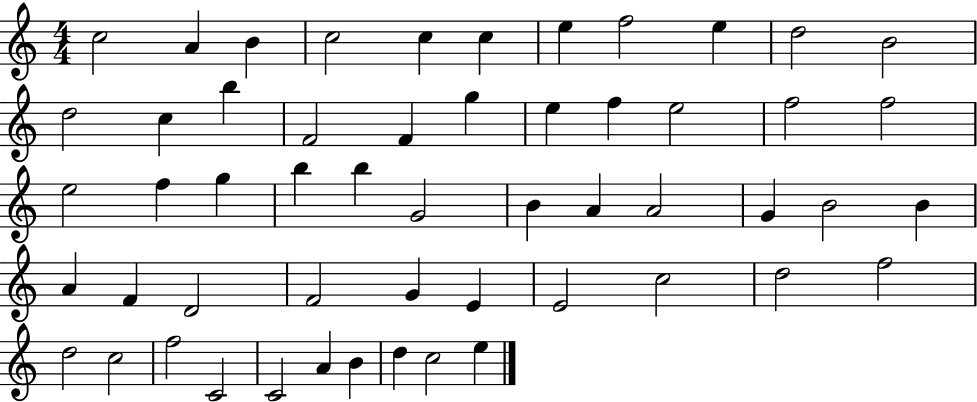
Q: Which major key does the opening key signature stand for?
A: C major